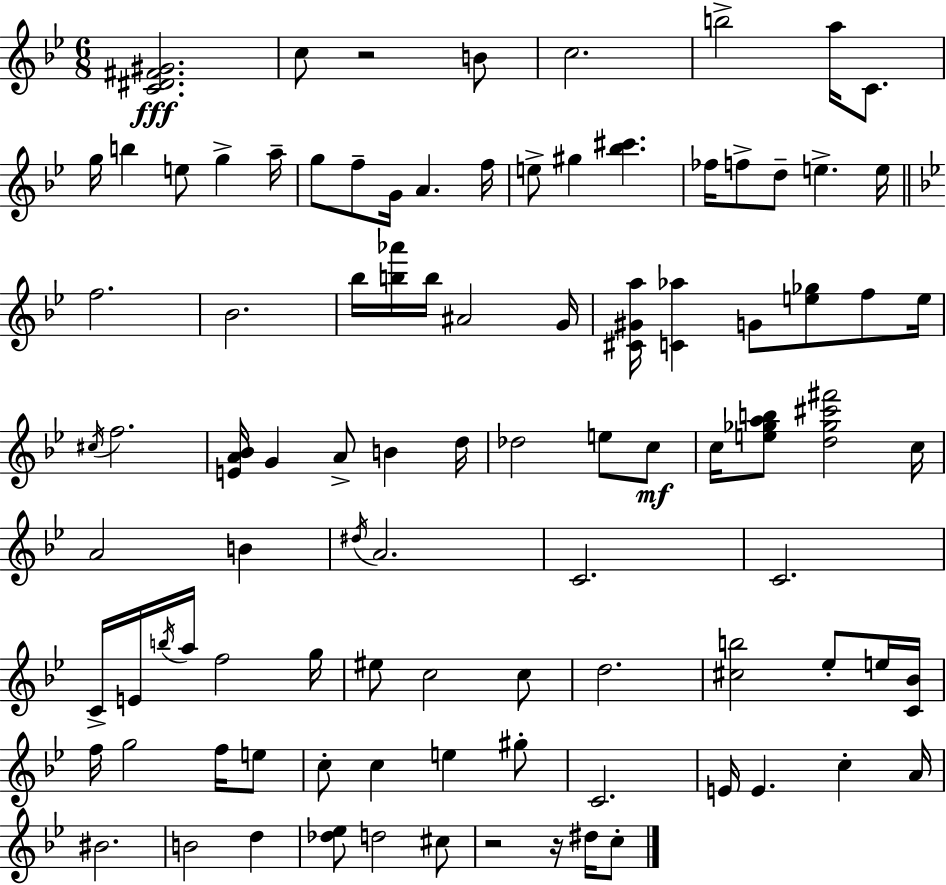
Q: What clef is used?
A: treble